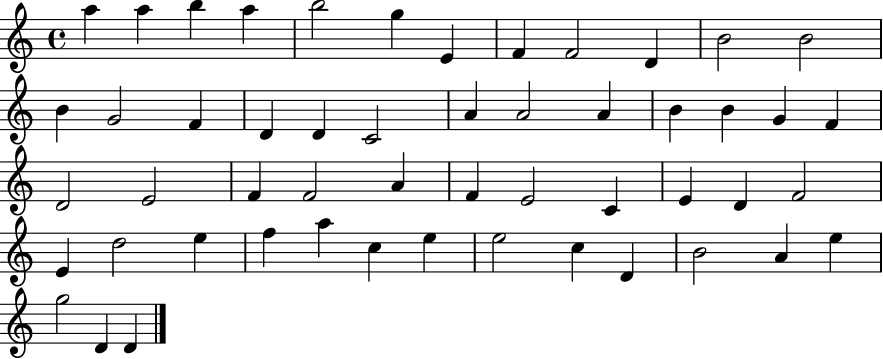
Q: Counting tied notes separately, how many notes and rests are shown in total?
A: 52